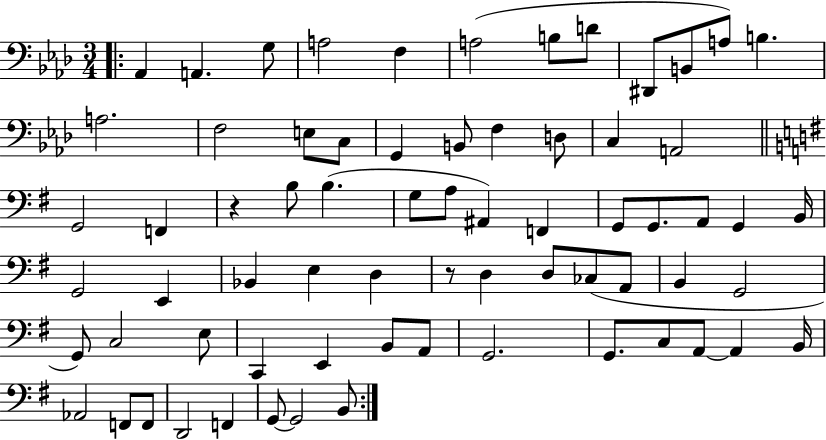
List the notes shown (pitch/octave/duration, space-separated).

Ab2/q A2/q. G3/e A3/h F3/q A3/h B3/e D4/e D#2/e B2/e A3/e B3/q. A3/h. F3/h E3/e C3/e G2/q B2/e F3/q D3/e C3/q A2/h G2/h F2/q R/q B3/e B3/q. G3/e A3/e A#2/q F2/q G2/e G2/e. A2/e G2/q B2/s G2/h E2/q Bb2/q E3/q D3/q R/e D3/q D3/e Cb3/e A2/e B2/q G2/h G2/e C3/h E3/e C2/q E2/q B2/e A2/e G2/h. G2/e. C3/e A2/e A2/q B2/s Ab2/h F2/e F2/e D2/h F2/q G2/e G2/h B2/e